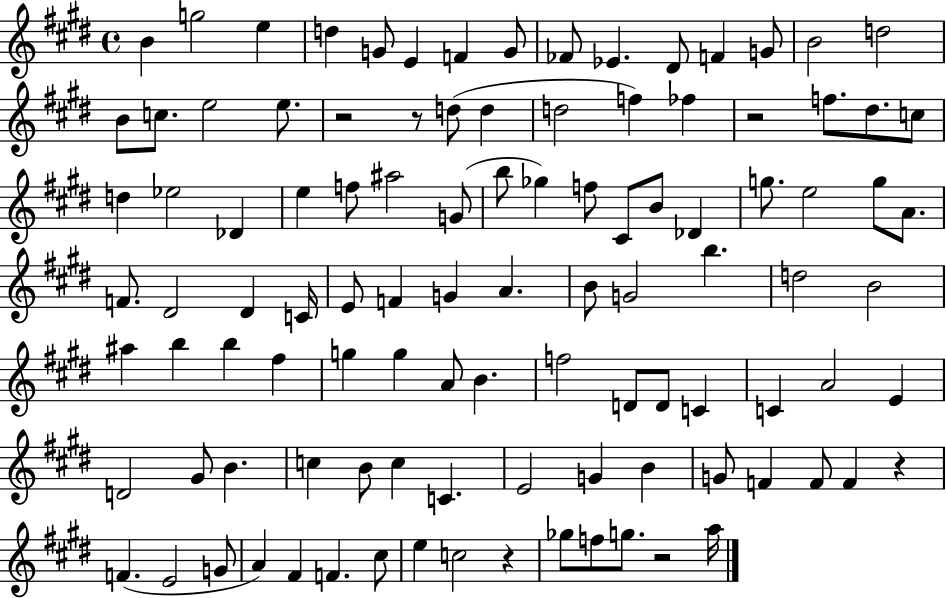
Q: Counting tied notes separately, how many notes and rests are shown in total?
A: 105